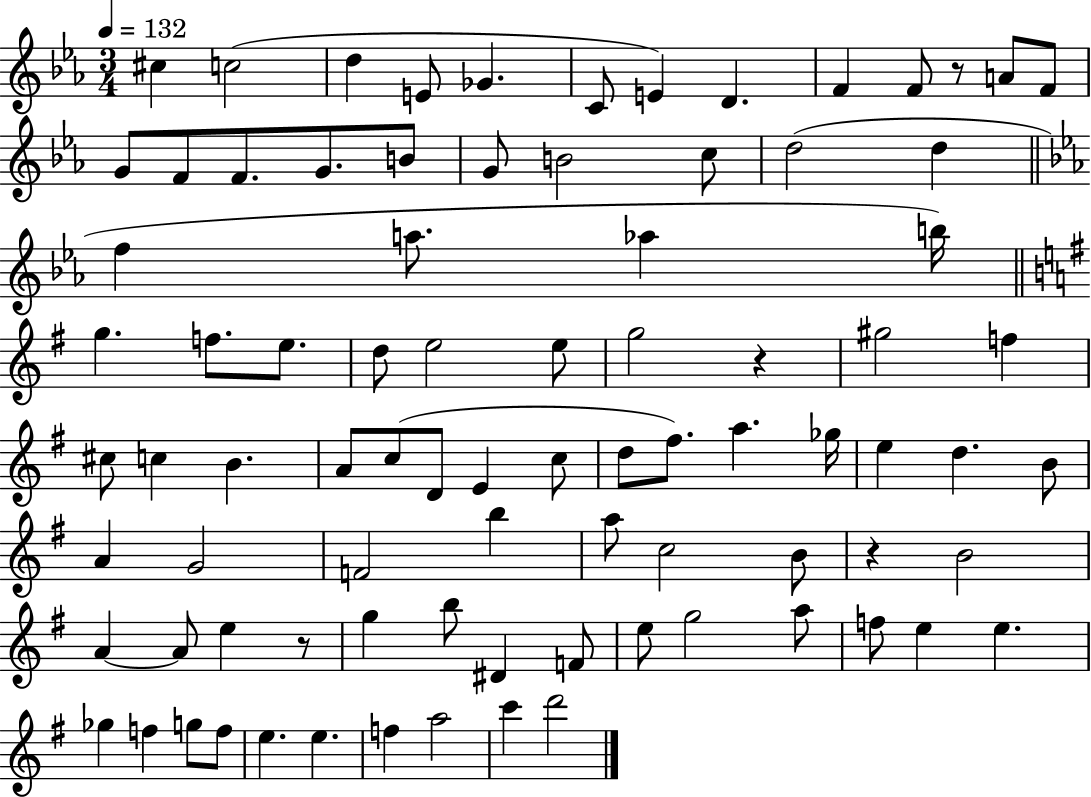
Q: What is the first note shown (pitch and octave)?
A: C#5